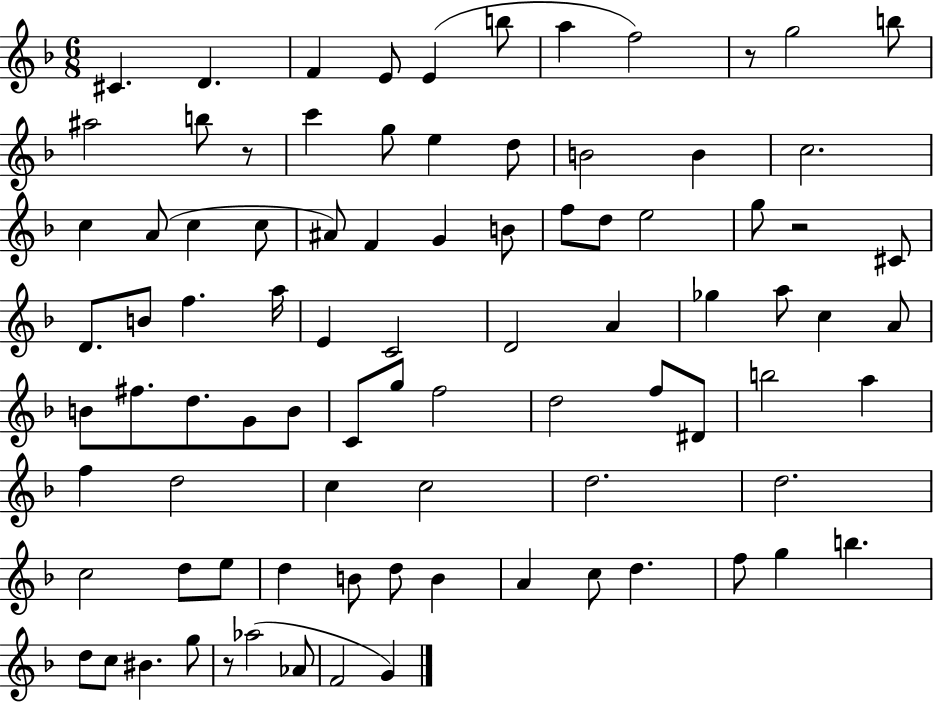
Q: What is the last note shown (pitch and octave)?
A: G4